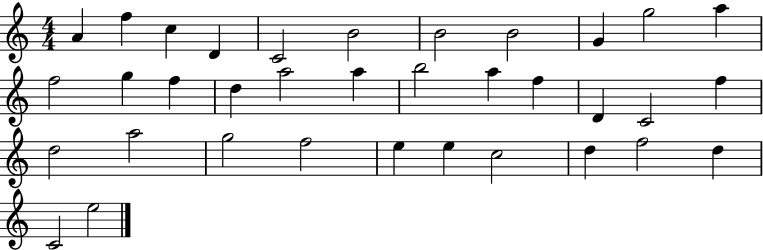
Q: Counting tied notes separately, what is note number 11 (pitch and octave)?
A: A5